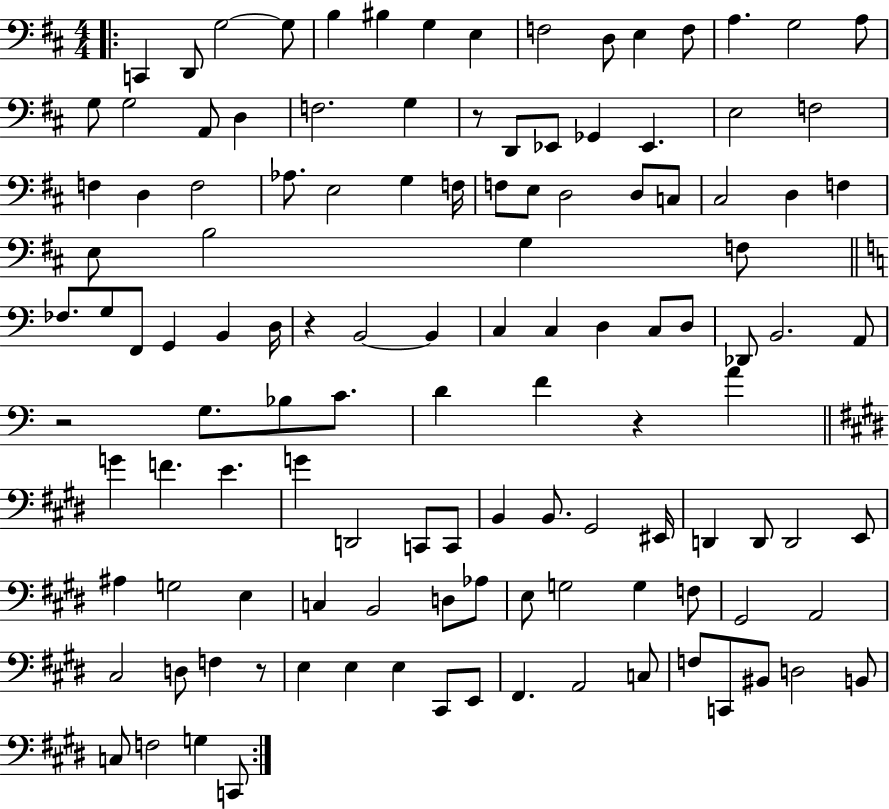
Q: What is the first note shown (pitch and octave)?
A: C2